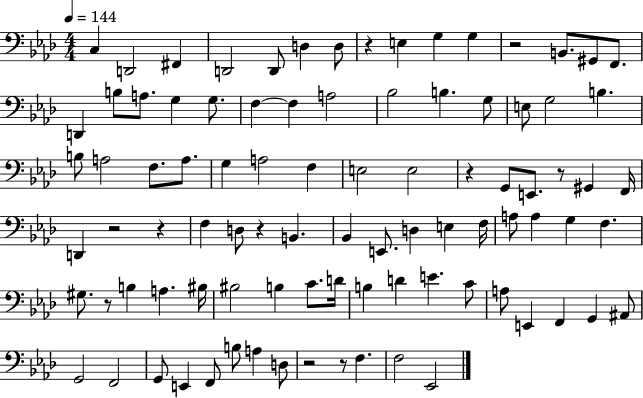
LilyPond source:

{
  \clef bass
  \numericTimeSignature
  \time 4/4
  \key aes \major
  \tempo 4 = 144
  c4 d,2 fis,4 | d,2 d,8 d4 d8 | r4 e4 g4 g4 | r2 b,8. gis,8 f,8. | \break d,4 b8 a8. g4 g8. | f4~ f4 a2 | bes2 b4. g8 | e8 g2 b4. | \break b8 a2 f8. a8. | g4 a2 f4 | e2 e2 | r4 g,8 e,8. r8 gis,4 f,16 | \break d,4 r2 r4 | f4 d8 r4 b,4. | bes,4 e,8. d4 e4 f16 | a8 a4 g4 f4. | \break gis8. r8 b4 a4. bis16 | bis2 b4 c'8. d'16 | b4 d'4 e'4. c'8 | a8 e,4 f,4 g,4 ais,8 | \break g,2 f,2 | g,8 e,4 f,8 b8 a4 d8 | r2 r8 f4. | f2 ees,2 | \break \bar "|."
}